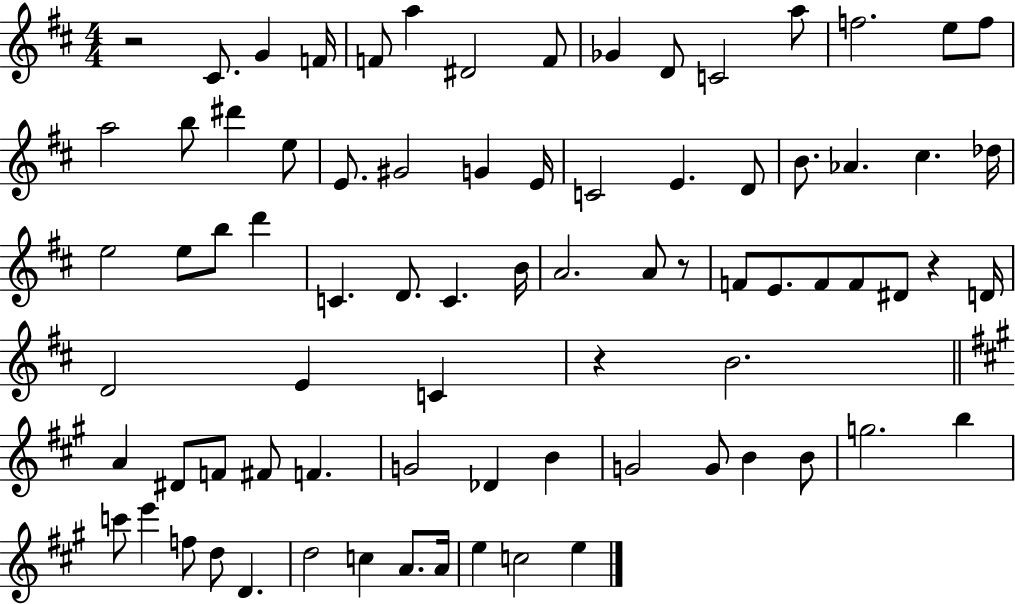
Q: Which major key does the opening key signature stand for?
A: D major